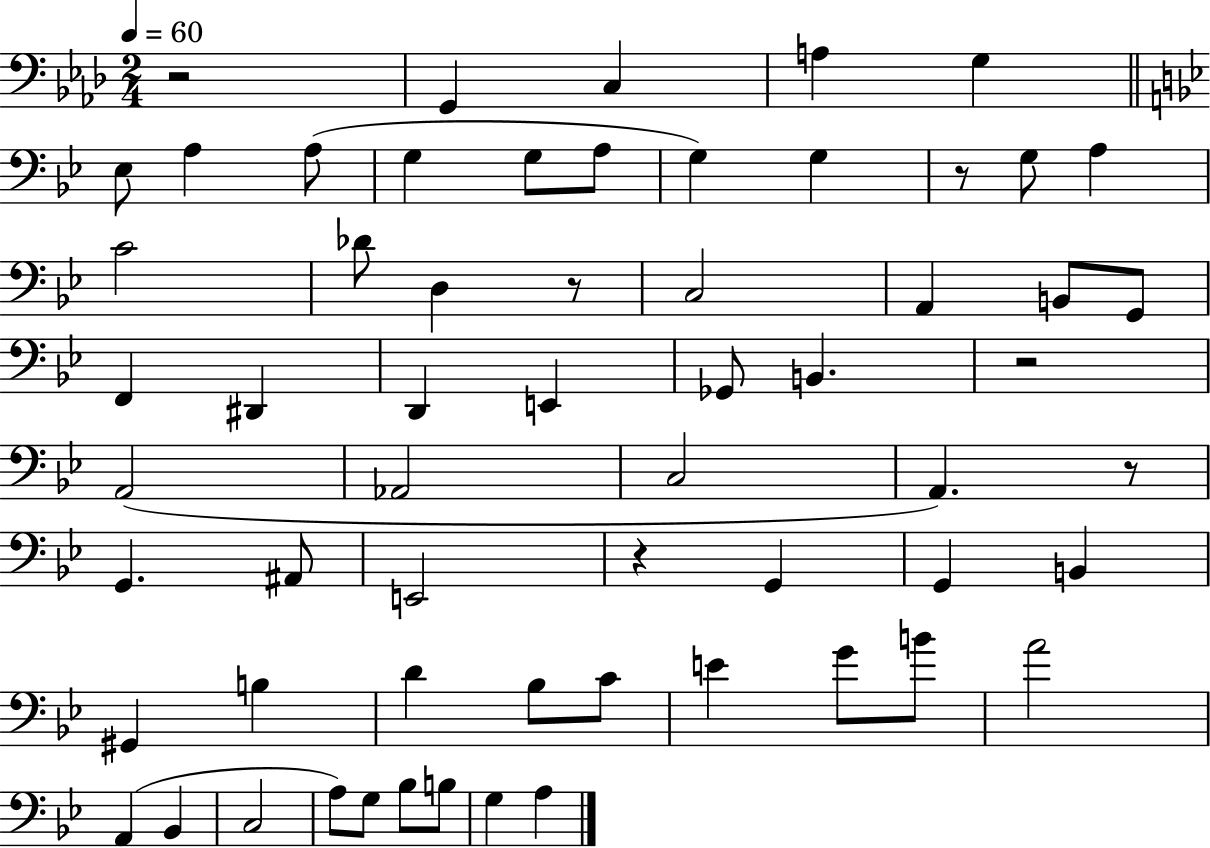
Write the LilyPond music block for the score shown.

{
  \clef bass
  \numericTimeSignature
  \time 2/4
  \key aes \major
  \tempo 4 = 60
  r2 | g,4 c4 | a4 g4 | \bar "||" \break \key g \minor ees8 a4 a8( | g4 g8 a8 | g4) g4 | r8 g8 a4 | \break c'2 | des'8 d4 r8 | c2 | a,4 b,8 g,8 | \break f,4 dis,4 | d,4 e,4 | ges,8 b,4. | r2 | \break a,2( | aes,2 | c2 | a,4.) r8 | \break g,4. ais,8 | e,2 | r4 g,4 | g,4 b,4 | \break gis,4 b4 | d'4 bes8 c'8 | e'4 g'8 b'8 | a'2 | \break a,4( bes,4 | c2 | a8) g8 bes8 b8 | g4 a4 | \break \bar "|."
}